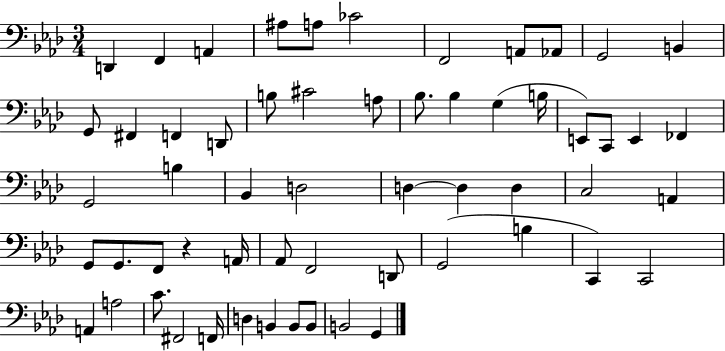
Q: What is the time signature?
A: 3/4